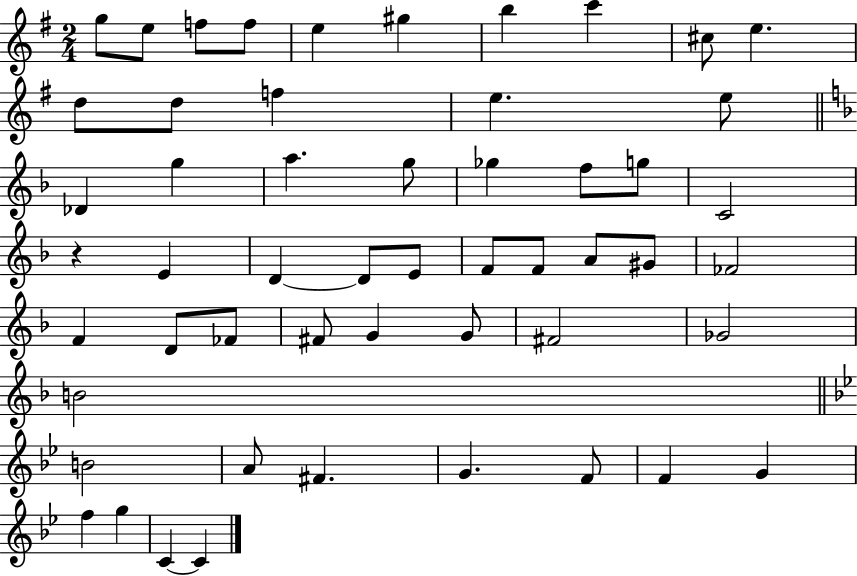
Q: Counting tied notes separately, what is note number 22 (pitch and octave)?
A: G5